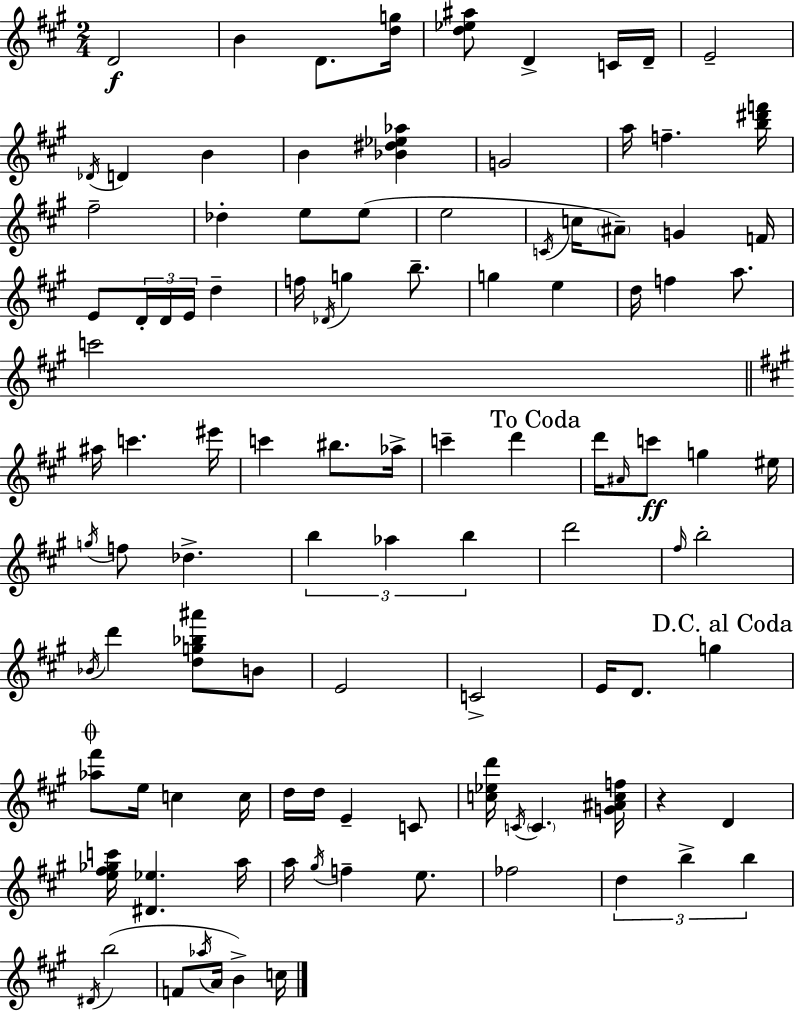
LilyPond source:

{
  \clef treble
  \numericTimeSignature
  \time 2/4
  \key a \major
  d'2\f | b'4 d'8. <d'' g''>16 | <d'' ees'' ais''>8 d'4-> c'16 d'16-- | e'2-- | \break \acciaccatura { des'16 } d'4 b'4 | b'4 <bes' dis'' ees'' aes''>4 | g'2 | a''16 f''4.-- <b'' dis''' f'''>16 | \break fis''2-- | des''4-. e''8 e''8( | e''2 | \acciaccatura { c'16 } c''16 \parenthesize ais'8--) g'4 f'16 | \break e'8 \tuplet 3/2 { d'16-. d'16 e'16 } d''4-- | f''16 \acciaccatura { des'16 } g''4 b''8.-- | g''4 e''4 | d''16 f''4 a''8. | \break c'''2 | \bar "||" \break \key a \major ais''16 c'''4. eis'''16 | c'''4 bis''8. aes''16-> | c'''4-- d'''4 | \once \override Score.RehearsalMark.break-visibility = #begin-of-line-invisible \once \override Score.RehearsalMark.self-alignment-X = #RIGHT \mark "To Coda" d'''16 \grace { ais'16 } c'''8\ff g''4 eis''16 | \break \acciaccatura { g''16 } f''8 des''4.-> | \tuplet 3/2 { b''4 aes''4 b''4 } | d'''2 | \grace { fis''16 } b''2-. | \break \acciaccatura { bes'16 } d'''4 <d'' g'' bes'' ais'''>8 b'8 | e'2 | c'2-> | e'16 d'8. g''4 | \break \once \override Score.RehearsalMark.break-visibility = #begin-of-line-invisible \once \override Score.RehearsalMark.self-alignment-X = #RIGHT \mark "D.C. al Coda" <>^\markup { \musicglyph "scripts.coda" } <aes'' fis'''>8 e''16 c''4 c''16 | d''16 d''16 e'4-- c'8 | <c'' ees'' d'''>16 \acciaccatura { c'16 } \parenthesize c'4. <g' ais' c'' f''>16 | r4 d'4 | \break <e'' fis'' ges'' c'''>16 <dis' ees''>4. a''16 | a''16 \acciaccatura { gis''16 } f''4-- e''8. | fes''2 | \tuplet 3/2 { d''4 b''4-> b''4 } | \break \acciaccatura { dis'16 }( b''2 | f'8 \acciaccatura { aes''16 } a'16 b'4->) c''16 | \bar "|."
}